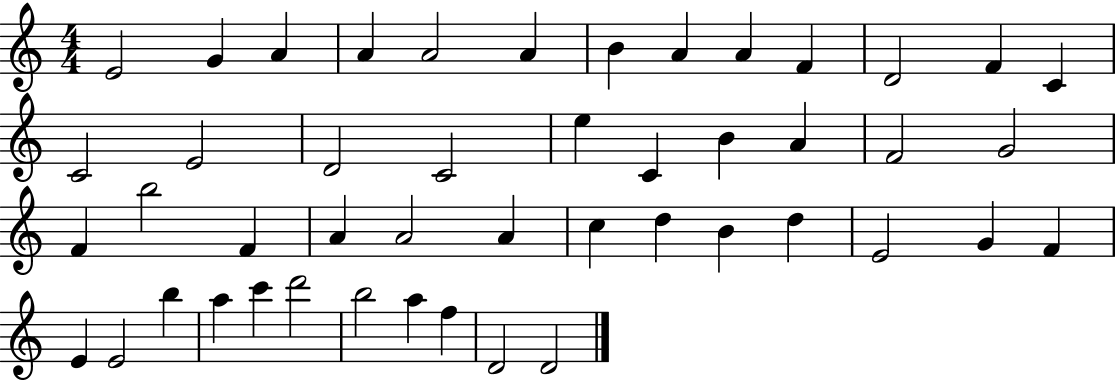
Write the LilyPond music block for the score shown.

{
  \clef treble
  \numericTimeSignature
  \time 4/4
  \key c \major
  e'2 g'4 a'4 | a'4 a'2 a'4 | b'4 a'4 a'4 f'4 | d'2 f'4 c'4 | \break c'2 e'2 | d'2 c'2 | e''4 c'4 b'4 a'4 | f'2 g'2 | \break f'4 b''2 f'4 | a'4 a'2 a'4 | c''4 d''4 b'4 d''4 | e'2 g'4 f'4 | \break e'4 e'2 b''4 | a''4 c'''4 d'''2 | b''2 a''4 f''4 | d'2 d'2 | \break \bar "|."
}